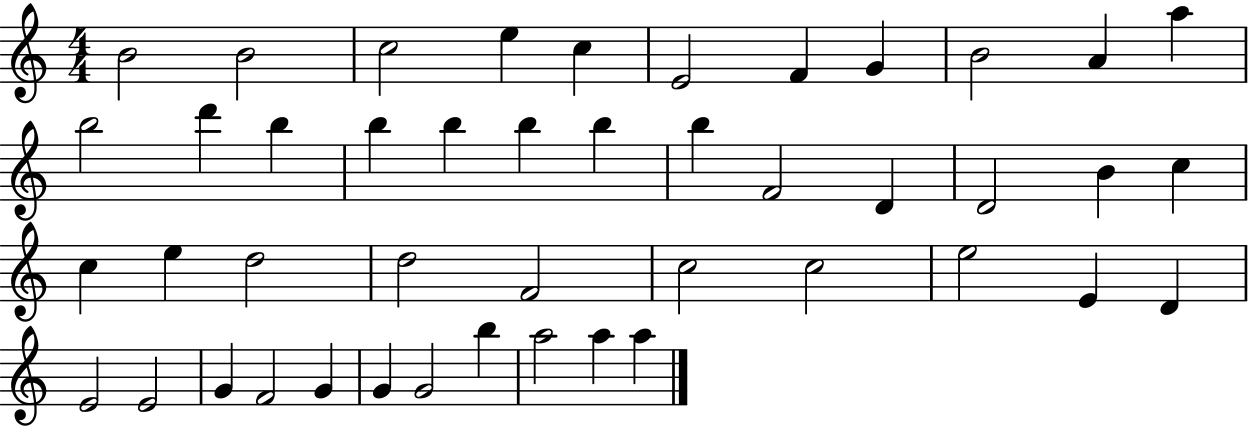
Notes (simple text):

B4/h B4/h C5/h E5/q C5/q E4/h F4/q G4/q B4/h A4/q A5/q B5/h D6/q B5/q B5/q B5/q B5/q B5/q B5/q F4/h D4/q D4/h B4/q C5/q C5/q E5/q D5/h D5/h F4/h C5/h C5/h E5/h E4/q D4/q E4/h E4/h G4/q F4/h G4/q G4/q G4/h B5/q A5/h A5/q A5/q